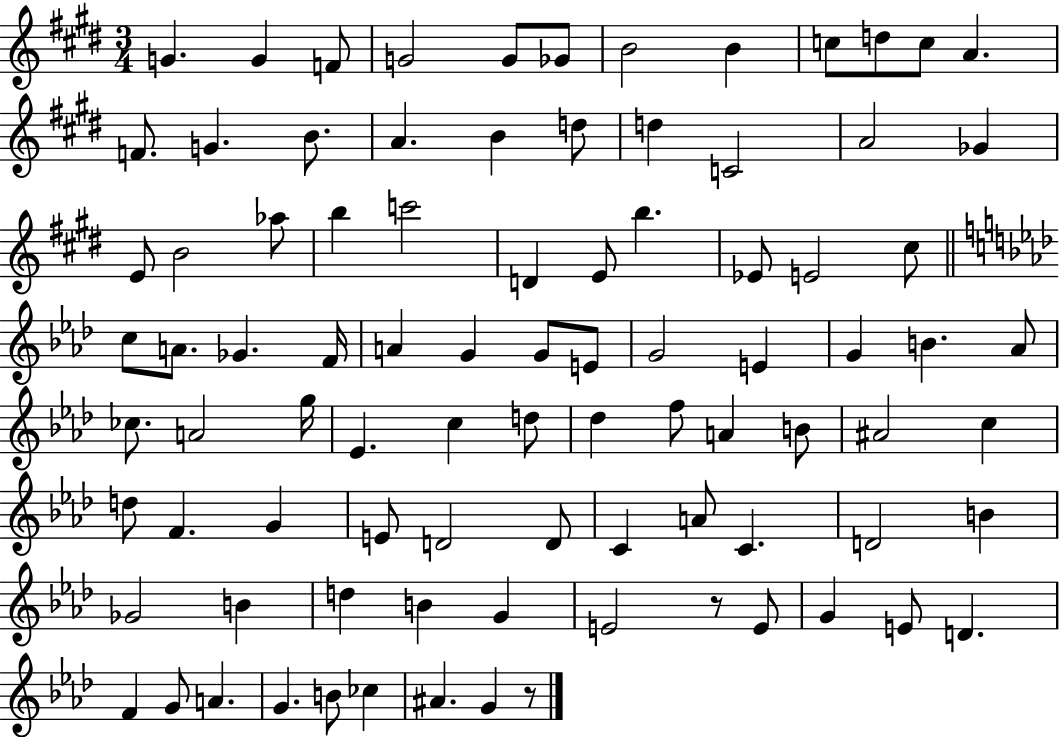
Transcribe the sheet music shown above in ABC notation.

X:1
T:
M:3/4
L:1/8
K:E
=G3 =G2 =F | =G4 =G _G | B4 B2 | =c =d =c A3 |
=F3/2 =G3 B3/2 | A3 B2 =d | =d2 =C4 | A4 _G2 |
E B4 _a | b2 =c'4 | =D2 E b3 | _E =E4 c ||
K:Ab
c =A3/2 _G3 F/2 | =A2 G2 G =E | G4 =E2 | G2 =B3 A |
_c3/2 =A4 g/2 | E3 c2 =d | d2 f =A2 =B | ^A4 c2 |
=d F3 G2 | =E =D4 =D | C2 =A C3 | =D4 =B2 |
_G4 =B2 | =d2 =B2 G2 | =E4 z =E | G2 =E =D3 |
F2 G =A3 | G3 =B _c2 | ^A3 G2 z |]